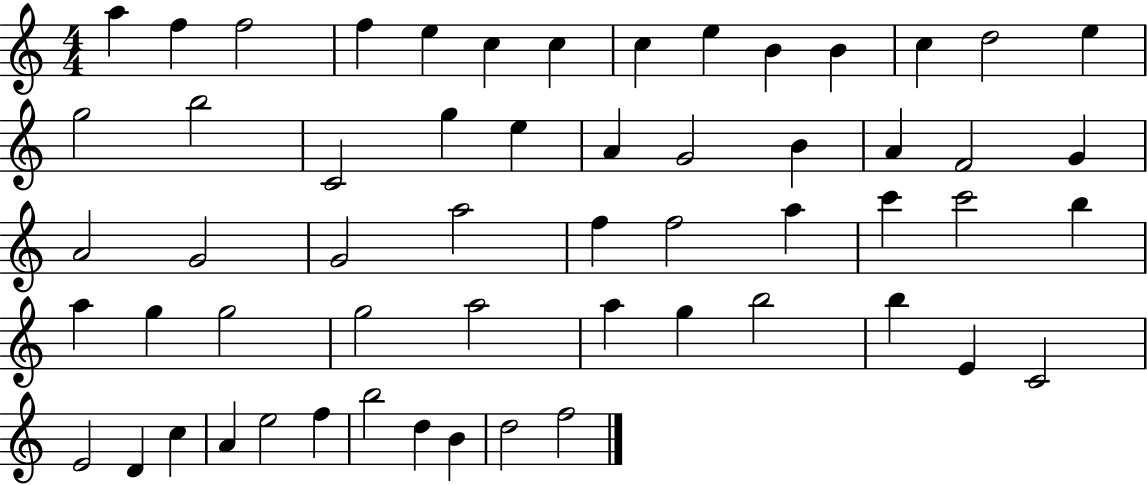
{
  \clef treble
  \numericTimeSignature
  \time 4/4
  \key c \major
  a''4 f''4 f''2 | f''4 e''4 c''4 c''4 | c''4 e''4 b'4 b'4 | c''4 d''2 e''4 | \break g''2 b''2 | c'2 g''4 e''4 | a'4 g'2 b'4 | a'4 f'2 g'4 | \break a'2 g'2 | g'2 a''2 | f''4 f''2 a''4 | c'''4 c'''2 b''4 | \break a''4 g''4 g''2 | g''2 a''2 | a''4 g''4 b''2 | b''4 e'4 c'2 | \break e'2 d'4 c''4 | a'4 e''2 f''4 | b''2 d''4 b'4 | d''2 f''2 | \break \bar "|."
}